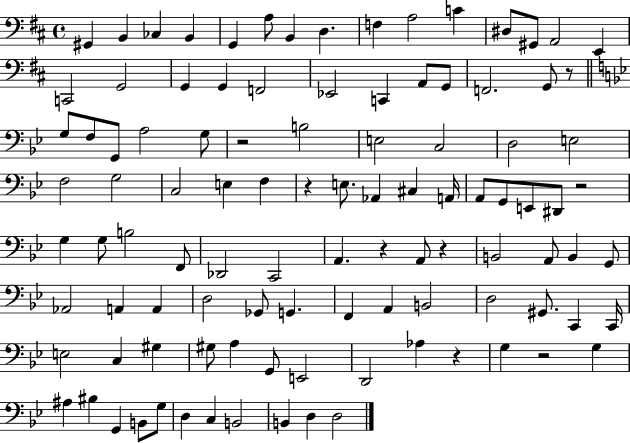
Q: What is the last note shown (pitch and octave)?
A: D3